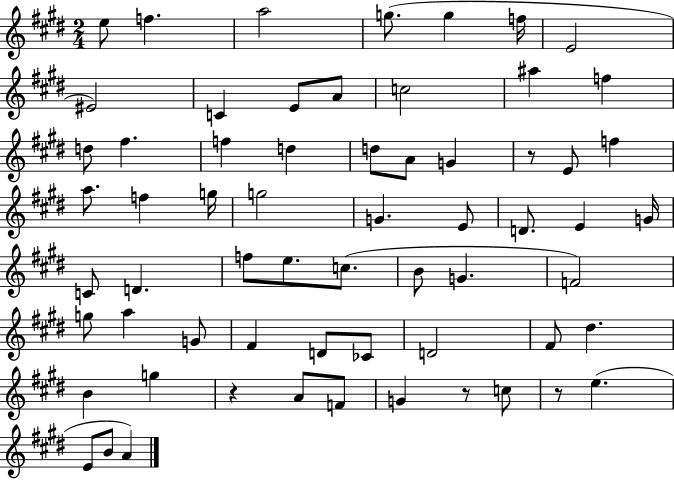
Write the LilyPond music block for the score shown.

{
  \clef treble
  \numericTimeSignature
  \time 2/4
  \key e \major
  e''8 f''4. | a''2 | g''8.( g''4 f''16 | e'2 | \break eis'2) | c'4 e'8 a'8 | c''2 | ais''4 f''4 | \break d''8 fis''4. | f''4 d''4 | d''8 a'8 g'4 | r8 e'8 f''4 | \break a''8. f''4 g''16 | g''2 | g'4. e'8 | d'8. e'4 g'16 | \break c'8 d'4. | f''8 e''8. c''8.( | b'8 g'4. | f'2) | \break g''8 a''4 g'8 | fis'4 d'8 ces'8 | d'2 | fis'8 dis''4. | \break b'4 g''4 | r4 a'8 f'8 | g'4 r8 c''8 | r8 e''4.( | \break e'8 b'8 a'4) | \bar "|."
}